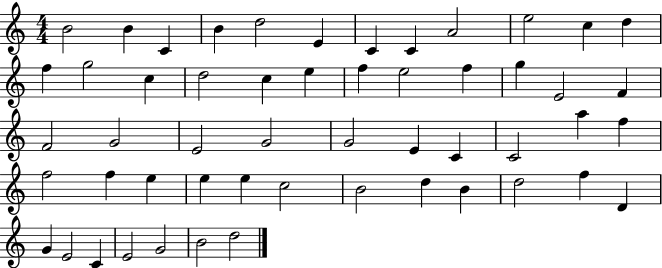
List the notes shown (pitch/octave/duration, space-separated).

B4/h B4/q C4/q B4/q D5/h E4/q C4/q C4/q A4/h E5/h C5/q D5/q F5/q G5/h C5/q D5/h C5/q E5/q F5/q E5/h F5/q G5/q E4/h F4/q F4/h G4/h E4/h G4/h G4/h E4/q C4/q C4/h A5/q F5/q F5/h F5/q E5/q E5/q E5/q C5/h B4/h D5/q B4/q D5/h F5/q D4/q G4/q E4/h C4/q E4/h G4/h B4/h D5/h